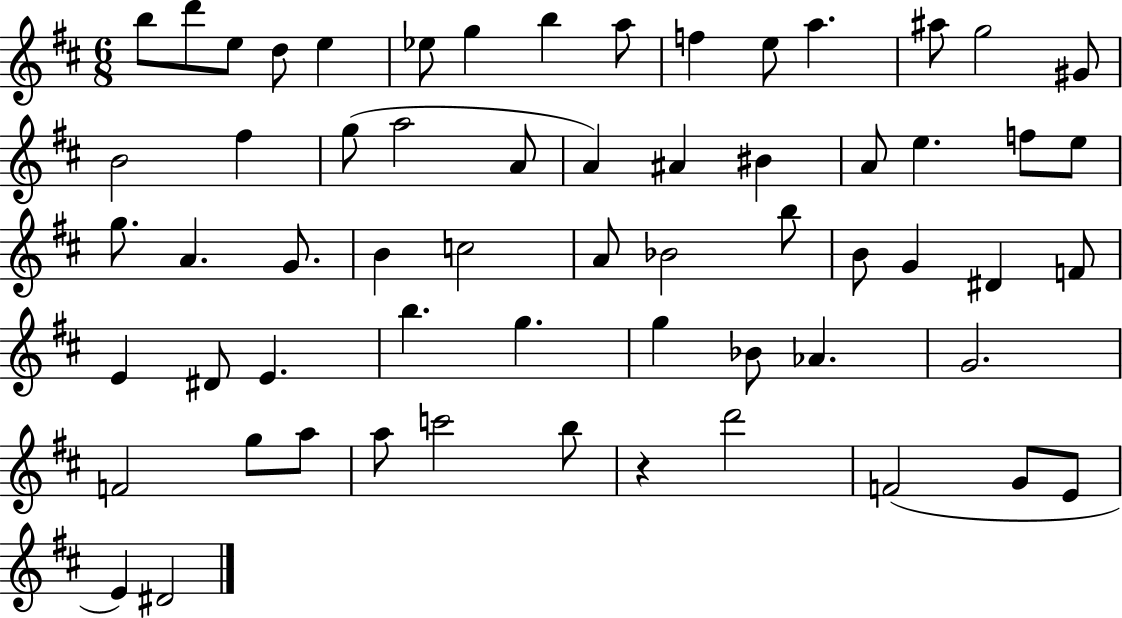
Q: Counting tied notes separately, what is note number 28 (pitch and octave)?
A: G5